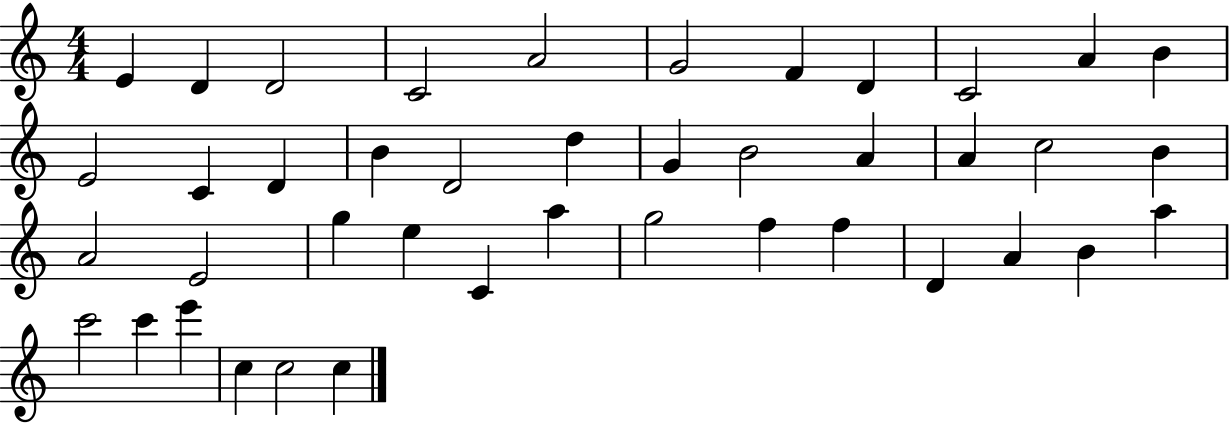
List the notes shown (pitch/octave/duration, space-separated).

E4/q D4/q D4/h C4/h A4/h G4/h F4/q D4/q C4/h A4/q B4/q E4/h C4/q D4/q B4/q D4/h D5/q G4/q B4/h A4/q A4/q C5/h B4/q A4/h E4/h G5/q E5/q C4/q A5/q G5/h F5/q F5/q D4/q A4/q B4/q A5/q C6/h C6/q E6/q C5/q C5/h C5/q